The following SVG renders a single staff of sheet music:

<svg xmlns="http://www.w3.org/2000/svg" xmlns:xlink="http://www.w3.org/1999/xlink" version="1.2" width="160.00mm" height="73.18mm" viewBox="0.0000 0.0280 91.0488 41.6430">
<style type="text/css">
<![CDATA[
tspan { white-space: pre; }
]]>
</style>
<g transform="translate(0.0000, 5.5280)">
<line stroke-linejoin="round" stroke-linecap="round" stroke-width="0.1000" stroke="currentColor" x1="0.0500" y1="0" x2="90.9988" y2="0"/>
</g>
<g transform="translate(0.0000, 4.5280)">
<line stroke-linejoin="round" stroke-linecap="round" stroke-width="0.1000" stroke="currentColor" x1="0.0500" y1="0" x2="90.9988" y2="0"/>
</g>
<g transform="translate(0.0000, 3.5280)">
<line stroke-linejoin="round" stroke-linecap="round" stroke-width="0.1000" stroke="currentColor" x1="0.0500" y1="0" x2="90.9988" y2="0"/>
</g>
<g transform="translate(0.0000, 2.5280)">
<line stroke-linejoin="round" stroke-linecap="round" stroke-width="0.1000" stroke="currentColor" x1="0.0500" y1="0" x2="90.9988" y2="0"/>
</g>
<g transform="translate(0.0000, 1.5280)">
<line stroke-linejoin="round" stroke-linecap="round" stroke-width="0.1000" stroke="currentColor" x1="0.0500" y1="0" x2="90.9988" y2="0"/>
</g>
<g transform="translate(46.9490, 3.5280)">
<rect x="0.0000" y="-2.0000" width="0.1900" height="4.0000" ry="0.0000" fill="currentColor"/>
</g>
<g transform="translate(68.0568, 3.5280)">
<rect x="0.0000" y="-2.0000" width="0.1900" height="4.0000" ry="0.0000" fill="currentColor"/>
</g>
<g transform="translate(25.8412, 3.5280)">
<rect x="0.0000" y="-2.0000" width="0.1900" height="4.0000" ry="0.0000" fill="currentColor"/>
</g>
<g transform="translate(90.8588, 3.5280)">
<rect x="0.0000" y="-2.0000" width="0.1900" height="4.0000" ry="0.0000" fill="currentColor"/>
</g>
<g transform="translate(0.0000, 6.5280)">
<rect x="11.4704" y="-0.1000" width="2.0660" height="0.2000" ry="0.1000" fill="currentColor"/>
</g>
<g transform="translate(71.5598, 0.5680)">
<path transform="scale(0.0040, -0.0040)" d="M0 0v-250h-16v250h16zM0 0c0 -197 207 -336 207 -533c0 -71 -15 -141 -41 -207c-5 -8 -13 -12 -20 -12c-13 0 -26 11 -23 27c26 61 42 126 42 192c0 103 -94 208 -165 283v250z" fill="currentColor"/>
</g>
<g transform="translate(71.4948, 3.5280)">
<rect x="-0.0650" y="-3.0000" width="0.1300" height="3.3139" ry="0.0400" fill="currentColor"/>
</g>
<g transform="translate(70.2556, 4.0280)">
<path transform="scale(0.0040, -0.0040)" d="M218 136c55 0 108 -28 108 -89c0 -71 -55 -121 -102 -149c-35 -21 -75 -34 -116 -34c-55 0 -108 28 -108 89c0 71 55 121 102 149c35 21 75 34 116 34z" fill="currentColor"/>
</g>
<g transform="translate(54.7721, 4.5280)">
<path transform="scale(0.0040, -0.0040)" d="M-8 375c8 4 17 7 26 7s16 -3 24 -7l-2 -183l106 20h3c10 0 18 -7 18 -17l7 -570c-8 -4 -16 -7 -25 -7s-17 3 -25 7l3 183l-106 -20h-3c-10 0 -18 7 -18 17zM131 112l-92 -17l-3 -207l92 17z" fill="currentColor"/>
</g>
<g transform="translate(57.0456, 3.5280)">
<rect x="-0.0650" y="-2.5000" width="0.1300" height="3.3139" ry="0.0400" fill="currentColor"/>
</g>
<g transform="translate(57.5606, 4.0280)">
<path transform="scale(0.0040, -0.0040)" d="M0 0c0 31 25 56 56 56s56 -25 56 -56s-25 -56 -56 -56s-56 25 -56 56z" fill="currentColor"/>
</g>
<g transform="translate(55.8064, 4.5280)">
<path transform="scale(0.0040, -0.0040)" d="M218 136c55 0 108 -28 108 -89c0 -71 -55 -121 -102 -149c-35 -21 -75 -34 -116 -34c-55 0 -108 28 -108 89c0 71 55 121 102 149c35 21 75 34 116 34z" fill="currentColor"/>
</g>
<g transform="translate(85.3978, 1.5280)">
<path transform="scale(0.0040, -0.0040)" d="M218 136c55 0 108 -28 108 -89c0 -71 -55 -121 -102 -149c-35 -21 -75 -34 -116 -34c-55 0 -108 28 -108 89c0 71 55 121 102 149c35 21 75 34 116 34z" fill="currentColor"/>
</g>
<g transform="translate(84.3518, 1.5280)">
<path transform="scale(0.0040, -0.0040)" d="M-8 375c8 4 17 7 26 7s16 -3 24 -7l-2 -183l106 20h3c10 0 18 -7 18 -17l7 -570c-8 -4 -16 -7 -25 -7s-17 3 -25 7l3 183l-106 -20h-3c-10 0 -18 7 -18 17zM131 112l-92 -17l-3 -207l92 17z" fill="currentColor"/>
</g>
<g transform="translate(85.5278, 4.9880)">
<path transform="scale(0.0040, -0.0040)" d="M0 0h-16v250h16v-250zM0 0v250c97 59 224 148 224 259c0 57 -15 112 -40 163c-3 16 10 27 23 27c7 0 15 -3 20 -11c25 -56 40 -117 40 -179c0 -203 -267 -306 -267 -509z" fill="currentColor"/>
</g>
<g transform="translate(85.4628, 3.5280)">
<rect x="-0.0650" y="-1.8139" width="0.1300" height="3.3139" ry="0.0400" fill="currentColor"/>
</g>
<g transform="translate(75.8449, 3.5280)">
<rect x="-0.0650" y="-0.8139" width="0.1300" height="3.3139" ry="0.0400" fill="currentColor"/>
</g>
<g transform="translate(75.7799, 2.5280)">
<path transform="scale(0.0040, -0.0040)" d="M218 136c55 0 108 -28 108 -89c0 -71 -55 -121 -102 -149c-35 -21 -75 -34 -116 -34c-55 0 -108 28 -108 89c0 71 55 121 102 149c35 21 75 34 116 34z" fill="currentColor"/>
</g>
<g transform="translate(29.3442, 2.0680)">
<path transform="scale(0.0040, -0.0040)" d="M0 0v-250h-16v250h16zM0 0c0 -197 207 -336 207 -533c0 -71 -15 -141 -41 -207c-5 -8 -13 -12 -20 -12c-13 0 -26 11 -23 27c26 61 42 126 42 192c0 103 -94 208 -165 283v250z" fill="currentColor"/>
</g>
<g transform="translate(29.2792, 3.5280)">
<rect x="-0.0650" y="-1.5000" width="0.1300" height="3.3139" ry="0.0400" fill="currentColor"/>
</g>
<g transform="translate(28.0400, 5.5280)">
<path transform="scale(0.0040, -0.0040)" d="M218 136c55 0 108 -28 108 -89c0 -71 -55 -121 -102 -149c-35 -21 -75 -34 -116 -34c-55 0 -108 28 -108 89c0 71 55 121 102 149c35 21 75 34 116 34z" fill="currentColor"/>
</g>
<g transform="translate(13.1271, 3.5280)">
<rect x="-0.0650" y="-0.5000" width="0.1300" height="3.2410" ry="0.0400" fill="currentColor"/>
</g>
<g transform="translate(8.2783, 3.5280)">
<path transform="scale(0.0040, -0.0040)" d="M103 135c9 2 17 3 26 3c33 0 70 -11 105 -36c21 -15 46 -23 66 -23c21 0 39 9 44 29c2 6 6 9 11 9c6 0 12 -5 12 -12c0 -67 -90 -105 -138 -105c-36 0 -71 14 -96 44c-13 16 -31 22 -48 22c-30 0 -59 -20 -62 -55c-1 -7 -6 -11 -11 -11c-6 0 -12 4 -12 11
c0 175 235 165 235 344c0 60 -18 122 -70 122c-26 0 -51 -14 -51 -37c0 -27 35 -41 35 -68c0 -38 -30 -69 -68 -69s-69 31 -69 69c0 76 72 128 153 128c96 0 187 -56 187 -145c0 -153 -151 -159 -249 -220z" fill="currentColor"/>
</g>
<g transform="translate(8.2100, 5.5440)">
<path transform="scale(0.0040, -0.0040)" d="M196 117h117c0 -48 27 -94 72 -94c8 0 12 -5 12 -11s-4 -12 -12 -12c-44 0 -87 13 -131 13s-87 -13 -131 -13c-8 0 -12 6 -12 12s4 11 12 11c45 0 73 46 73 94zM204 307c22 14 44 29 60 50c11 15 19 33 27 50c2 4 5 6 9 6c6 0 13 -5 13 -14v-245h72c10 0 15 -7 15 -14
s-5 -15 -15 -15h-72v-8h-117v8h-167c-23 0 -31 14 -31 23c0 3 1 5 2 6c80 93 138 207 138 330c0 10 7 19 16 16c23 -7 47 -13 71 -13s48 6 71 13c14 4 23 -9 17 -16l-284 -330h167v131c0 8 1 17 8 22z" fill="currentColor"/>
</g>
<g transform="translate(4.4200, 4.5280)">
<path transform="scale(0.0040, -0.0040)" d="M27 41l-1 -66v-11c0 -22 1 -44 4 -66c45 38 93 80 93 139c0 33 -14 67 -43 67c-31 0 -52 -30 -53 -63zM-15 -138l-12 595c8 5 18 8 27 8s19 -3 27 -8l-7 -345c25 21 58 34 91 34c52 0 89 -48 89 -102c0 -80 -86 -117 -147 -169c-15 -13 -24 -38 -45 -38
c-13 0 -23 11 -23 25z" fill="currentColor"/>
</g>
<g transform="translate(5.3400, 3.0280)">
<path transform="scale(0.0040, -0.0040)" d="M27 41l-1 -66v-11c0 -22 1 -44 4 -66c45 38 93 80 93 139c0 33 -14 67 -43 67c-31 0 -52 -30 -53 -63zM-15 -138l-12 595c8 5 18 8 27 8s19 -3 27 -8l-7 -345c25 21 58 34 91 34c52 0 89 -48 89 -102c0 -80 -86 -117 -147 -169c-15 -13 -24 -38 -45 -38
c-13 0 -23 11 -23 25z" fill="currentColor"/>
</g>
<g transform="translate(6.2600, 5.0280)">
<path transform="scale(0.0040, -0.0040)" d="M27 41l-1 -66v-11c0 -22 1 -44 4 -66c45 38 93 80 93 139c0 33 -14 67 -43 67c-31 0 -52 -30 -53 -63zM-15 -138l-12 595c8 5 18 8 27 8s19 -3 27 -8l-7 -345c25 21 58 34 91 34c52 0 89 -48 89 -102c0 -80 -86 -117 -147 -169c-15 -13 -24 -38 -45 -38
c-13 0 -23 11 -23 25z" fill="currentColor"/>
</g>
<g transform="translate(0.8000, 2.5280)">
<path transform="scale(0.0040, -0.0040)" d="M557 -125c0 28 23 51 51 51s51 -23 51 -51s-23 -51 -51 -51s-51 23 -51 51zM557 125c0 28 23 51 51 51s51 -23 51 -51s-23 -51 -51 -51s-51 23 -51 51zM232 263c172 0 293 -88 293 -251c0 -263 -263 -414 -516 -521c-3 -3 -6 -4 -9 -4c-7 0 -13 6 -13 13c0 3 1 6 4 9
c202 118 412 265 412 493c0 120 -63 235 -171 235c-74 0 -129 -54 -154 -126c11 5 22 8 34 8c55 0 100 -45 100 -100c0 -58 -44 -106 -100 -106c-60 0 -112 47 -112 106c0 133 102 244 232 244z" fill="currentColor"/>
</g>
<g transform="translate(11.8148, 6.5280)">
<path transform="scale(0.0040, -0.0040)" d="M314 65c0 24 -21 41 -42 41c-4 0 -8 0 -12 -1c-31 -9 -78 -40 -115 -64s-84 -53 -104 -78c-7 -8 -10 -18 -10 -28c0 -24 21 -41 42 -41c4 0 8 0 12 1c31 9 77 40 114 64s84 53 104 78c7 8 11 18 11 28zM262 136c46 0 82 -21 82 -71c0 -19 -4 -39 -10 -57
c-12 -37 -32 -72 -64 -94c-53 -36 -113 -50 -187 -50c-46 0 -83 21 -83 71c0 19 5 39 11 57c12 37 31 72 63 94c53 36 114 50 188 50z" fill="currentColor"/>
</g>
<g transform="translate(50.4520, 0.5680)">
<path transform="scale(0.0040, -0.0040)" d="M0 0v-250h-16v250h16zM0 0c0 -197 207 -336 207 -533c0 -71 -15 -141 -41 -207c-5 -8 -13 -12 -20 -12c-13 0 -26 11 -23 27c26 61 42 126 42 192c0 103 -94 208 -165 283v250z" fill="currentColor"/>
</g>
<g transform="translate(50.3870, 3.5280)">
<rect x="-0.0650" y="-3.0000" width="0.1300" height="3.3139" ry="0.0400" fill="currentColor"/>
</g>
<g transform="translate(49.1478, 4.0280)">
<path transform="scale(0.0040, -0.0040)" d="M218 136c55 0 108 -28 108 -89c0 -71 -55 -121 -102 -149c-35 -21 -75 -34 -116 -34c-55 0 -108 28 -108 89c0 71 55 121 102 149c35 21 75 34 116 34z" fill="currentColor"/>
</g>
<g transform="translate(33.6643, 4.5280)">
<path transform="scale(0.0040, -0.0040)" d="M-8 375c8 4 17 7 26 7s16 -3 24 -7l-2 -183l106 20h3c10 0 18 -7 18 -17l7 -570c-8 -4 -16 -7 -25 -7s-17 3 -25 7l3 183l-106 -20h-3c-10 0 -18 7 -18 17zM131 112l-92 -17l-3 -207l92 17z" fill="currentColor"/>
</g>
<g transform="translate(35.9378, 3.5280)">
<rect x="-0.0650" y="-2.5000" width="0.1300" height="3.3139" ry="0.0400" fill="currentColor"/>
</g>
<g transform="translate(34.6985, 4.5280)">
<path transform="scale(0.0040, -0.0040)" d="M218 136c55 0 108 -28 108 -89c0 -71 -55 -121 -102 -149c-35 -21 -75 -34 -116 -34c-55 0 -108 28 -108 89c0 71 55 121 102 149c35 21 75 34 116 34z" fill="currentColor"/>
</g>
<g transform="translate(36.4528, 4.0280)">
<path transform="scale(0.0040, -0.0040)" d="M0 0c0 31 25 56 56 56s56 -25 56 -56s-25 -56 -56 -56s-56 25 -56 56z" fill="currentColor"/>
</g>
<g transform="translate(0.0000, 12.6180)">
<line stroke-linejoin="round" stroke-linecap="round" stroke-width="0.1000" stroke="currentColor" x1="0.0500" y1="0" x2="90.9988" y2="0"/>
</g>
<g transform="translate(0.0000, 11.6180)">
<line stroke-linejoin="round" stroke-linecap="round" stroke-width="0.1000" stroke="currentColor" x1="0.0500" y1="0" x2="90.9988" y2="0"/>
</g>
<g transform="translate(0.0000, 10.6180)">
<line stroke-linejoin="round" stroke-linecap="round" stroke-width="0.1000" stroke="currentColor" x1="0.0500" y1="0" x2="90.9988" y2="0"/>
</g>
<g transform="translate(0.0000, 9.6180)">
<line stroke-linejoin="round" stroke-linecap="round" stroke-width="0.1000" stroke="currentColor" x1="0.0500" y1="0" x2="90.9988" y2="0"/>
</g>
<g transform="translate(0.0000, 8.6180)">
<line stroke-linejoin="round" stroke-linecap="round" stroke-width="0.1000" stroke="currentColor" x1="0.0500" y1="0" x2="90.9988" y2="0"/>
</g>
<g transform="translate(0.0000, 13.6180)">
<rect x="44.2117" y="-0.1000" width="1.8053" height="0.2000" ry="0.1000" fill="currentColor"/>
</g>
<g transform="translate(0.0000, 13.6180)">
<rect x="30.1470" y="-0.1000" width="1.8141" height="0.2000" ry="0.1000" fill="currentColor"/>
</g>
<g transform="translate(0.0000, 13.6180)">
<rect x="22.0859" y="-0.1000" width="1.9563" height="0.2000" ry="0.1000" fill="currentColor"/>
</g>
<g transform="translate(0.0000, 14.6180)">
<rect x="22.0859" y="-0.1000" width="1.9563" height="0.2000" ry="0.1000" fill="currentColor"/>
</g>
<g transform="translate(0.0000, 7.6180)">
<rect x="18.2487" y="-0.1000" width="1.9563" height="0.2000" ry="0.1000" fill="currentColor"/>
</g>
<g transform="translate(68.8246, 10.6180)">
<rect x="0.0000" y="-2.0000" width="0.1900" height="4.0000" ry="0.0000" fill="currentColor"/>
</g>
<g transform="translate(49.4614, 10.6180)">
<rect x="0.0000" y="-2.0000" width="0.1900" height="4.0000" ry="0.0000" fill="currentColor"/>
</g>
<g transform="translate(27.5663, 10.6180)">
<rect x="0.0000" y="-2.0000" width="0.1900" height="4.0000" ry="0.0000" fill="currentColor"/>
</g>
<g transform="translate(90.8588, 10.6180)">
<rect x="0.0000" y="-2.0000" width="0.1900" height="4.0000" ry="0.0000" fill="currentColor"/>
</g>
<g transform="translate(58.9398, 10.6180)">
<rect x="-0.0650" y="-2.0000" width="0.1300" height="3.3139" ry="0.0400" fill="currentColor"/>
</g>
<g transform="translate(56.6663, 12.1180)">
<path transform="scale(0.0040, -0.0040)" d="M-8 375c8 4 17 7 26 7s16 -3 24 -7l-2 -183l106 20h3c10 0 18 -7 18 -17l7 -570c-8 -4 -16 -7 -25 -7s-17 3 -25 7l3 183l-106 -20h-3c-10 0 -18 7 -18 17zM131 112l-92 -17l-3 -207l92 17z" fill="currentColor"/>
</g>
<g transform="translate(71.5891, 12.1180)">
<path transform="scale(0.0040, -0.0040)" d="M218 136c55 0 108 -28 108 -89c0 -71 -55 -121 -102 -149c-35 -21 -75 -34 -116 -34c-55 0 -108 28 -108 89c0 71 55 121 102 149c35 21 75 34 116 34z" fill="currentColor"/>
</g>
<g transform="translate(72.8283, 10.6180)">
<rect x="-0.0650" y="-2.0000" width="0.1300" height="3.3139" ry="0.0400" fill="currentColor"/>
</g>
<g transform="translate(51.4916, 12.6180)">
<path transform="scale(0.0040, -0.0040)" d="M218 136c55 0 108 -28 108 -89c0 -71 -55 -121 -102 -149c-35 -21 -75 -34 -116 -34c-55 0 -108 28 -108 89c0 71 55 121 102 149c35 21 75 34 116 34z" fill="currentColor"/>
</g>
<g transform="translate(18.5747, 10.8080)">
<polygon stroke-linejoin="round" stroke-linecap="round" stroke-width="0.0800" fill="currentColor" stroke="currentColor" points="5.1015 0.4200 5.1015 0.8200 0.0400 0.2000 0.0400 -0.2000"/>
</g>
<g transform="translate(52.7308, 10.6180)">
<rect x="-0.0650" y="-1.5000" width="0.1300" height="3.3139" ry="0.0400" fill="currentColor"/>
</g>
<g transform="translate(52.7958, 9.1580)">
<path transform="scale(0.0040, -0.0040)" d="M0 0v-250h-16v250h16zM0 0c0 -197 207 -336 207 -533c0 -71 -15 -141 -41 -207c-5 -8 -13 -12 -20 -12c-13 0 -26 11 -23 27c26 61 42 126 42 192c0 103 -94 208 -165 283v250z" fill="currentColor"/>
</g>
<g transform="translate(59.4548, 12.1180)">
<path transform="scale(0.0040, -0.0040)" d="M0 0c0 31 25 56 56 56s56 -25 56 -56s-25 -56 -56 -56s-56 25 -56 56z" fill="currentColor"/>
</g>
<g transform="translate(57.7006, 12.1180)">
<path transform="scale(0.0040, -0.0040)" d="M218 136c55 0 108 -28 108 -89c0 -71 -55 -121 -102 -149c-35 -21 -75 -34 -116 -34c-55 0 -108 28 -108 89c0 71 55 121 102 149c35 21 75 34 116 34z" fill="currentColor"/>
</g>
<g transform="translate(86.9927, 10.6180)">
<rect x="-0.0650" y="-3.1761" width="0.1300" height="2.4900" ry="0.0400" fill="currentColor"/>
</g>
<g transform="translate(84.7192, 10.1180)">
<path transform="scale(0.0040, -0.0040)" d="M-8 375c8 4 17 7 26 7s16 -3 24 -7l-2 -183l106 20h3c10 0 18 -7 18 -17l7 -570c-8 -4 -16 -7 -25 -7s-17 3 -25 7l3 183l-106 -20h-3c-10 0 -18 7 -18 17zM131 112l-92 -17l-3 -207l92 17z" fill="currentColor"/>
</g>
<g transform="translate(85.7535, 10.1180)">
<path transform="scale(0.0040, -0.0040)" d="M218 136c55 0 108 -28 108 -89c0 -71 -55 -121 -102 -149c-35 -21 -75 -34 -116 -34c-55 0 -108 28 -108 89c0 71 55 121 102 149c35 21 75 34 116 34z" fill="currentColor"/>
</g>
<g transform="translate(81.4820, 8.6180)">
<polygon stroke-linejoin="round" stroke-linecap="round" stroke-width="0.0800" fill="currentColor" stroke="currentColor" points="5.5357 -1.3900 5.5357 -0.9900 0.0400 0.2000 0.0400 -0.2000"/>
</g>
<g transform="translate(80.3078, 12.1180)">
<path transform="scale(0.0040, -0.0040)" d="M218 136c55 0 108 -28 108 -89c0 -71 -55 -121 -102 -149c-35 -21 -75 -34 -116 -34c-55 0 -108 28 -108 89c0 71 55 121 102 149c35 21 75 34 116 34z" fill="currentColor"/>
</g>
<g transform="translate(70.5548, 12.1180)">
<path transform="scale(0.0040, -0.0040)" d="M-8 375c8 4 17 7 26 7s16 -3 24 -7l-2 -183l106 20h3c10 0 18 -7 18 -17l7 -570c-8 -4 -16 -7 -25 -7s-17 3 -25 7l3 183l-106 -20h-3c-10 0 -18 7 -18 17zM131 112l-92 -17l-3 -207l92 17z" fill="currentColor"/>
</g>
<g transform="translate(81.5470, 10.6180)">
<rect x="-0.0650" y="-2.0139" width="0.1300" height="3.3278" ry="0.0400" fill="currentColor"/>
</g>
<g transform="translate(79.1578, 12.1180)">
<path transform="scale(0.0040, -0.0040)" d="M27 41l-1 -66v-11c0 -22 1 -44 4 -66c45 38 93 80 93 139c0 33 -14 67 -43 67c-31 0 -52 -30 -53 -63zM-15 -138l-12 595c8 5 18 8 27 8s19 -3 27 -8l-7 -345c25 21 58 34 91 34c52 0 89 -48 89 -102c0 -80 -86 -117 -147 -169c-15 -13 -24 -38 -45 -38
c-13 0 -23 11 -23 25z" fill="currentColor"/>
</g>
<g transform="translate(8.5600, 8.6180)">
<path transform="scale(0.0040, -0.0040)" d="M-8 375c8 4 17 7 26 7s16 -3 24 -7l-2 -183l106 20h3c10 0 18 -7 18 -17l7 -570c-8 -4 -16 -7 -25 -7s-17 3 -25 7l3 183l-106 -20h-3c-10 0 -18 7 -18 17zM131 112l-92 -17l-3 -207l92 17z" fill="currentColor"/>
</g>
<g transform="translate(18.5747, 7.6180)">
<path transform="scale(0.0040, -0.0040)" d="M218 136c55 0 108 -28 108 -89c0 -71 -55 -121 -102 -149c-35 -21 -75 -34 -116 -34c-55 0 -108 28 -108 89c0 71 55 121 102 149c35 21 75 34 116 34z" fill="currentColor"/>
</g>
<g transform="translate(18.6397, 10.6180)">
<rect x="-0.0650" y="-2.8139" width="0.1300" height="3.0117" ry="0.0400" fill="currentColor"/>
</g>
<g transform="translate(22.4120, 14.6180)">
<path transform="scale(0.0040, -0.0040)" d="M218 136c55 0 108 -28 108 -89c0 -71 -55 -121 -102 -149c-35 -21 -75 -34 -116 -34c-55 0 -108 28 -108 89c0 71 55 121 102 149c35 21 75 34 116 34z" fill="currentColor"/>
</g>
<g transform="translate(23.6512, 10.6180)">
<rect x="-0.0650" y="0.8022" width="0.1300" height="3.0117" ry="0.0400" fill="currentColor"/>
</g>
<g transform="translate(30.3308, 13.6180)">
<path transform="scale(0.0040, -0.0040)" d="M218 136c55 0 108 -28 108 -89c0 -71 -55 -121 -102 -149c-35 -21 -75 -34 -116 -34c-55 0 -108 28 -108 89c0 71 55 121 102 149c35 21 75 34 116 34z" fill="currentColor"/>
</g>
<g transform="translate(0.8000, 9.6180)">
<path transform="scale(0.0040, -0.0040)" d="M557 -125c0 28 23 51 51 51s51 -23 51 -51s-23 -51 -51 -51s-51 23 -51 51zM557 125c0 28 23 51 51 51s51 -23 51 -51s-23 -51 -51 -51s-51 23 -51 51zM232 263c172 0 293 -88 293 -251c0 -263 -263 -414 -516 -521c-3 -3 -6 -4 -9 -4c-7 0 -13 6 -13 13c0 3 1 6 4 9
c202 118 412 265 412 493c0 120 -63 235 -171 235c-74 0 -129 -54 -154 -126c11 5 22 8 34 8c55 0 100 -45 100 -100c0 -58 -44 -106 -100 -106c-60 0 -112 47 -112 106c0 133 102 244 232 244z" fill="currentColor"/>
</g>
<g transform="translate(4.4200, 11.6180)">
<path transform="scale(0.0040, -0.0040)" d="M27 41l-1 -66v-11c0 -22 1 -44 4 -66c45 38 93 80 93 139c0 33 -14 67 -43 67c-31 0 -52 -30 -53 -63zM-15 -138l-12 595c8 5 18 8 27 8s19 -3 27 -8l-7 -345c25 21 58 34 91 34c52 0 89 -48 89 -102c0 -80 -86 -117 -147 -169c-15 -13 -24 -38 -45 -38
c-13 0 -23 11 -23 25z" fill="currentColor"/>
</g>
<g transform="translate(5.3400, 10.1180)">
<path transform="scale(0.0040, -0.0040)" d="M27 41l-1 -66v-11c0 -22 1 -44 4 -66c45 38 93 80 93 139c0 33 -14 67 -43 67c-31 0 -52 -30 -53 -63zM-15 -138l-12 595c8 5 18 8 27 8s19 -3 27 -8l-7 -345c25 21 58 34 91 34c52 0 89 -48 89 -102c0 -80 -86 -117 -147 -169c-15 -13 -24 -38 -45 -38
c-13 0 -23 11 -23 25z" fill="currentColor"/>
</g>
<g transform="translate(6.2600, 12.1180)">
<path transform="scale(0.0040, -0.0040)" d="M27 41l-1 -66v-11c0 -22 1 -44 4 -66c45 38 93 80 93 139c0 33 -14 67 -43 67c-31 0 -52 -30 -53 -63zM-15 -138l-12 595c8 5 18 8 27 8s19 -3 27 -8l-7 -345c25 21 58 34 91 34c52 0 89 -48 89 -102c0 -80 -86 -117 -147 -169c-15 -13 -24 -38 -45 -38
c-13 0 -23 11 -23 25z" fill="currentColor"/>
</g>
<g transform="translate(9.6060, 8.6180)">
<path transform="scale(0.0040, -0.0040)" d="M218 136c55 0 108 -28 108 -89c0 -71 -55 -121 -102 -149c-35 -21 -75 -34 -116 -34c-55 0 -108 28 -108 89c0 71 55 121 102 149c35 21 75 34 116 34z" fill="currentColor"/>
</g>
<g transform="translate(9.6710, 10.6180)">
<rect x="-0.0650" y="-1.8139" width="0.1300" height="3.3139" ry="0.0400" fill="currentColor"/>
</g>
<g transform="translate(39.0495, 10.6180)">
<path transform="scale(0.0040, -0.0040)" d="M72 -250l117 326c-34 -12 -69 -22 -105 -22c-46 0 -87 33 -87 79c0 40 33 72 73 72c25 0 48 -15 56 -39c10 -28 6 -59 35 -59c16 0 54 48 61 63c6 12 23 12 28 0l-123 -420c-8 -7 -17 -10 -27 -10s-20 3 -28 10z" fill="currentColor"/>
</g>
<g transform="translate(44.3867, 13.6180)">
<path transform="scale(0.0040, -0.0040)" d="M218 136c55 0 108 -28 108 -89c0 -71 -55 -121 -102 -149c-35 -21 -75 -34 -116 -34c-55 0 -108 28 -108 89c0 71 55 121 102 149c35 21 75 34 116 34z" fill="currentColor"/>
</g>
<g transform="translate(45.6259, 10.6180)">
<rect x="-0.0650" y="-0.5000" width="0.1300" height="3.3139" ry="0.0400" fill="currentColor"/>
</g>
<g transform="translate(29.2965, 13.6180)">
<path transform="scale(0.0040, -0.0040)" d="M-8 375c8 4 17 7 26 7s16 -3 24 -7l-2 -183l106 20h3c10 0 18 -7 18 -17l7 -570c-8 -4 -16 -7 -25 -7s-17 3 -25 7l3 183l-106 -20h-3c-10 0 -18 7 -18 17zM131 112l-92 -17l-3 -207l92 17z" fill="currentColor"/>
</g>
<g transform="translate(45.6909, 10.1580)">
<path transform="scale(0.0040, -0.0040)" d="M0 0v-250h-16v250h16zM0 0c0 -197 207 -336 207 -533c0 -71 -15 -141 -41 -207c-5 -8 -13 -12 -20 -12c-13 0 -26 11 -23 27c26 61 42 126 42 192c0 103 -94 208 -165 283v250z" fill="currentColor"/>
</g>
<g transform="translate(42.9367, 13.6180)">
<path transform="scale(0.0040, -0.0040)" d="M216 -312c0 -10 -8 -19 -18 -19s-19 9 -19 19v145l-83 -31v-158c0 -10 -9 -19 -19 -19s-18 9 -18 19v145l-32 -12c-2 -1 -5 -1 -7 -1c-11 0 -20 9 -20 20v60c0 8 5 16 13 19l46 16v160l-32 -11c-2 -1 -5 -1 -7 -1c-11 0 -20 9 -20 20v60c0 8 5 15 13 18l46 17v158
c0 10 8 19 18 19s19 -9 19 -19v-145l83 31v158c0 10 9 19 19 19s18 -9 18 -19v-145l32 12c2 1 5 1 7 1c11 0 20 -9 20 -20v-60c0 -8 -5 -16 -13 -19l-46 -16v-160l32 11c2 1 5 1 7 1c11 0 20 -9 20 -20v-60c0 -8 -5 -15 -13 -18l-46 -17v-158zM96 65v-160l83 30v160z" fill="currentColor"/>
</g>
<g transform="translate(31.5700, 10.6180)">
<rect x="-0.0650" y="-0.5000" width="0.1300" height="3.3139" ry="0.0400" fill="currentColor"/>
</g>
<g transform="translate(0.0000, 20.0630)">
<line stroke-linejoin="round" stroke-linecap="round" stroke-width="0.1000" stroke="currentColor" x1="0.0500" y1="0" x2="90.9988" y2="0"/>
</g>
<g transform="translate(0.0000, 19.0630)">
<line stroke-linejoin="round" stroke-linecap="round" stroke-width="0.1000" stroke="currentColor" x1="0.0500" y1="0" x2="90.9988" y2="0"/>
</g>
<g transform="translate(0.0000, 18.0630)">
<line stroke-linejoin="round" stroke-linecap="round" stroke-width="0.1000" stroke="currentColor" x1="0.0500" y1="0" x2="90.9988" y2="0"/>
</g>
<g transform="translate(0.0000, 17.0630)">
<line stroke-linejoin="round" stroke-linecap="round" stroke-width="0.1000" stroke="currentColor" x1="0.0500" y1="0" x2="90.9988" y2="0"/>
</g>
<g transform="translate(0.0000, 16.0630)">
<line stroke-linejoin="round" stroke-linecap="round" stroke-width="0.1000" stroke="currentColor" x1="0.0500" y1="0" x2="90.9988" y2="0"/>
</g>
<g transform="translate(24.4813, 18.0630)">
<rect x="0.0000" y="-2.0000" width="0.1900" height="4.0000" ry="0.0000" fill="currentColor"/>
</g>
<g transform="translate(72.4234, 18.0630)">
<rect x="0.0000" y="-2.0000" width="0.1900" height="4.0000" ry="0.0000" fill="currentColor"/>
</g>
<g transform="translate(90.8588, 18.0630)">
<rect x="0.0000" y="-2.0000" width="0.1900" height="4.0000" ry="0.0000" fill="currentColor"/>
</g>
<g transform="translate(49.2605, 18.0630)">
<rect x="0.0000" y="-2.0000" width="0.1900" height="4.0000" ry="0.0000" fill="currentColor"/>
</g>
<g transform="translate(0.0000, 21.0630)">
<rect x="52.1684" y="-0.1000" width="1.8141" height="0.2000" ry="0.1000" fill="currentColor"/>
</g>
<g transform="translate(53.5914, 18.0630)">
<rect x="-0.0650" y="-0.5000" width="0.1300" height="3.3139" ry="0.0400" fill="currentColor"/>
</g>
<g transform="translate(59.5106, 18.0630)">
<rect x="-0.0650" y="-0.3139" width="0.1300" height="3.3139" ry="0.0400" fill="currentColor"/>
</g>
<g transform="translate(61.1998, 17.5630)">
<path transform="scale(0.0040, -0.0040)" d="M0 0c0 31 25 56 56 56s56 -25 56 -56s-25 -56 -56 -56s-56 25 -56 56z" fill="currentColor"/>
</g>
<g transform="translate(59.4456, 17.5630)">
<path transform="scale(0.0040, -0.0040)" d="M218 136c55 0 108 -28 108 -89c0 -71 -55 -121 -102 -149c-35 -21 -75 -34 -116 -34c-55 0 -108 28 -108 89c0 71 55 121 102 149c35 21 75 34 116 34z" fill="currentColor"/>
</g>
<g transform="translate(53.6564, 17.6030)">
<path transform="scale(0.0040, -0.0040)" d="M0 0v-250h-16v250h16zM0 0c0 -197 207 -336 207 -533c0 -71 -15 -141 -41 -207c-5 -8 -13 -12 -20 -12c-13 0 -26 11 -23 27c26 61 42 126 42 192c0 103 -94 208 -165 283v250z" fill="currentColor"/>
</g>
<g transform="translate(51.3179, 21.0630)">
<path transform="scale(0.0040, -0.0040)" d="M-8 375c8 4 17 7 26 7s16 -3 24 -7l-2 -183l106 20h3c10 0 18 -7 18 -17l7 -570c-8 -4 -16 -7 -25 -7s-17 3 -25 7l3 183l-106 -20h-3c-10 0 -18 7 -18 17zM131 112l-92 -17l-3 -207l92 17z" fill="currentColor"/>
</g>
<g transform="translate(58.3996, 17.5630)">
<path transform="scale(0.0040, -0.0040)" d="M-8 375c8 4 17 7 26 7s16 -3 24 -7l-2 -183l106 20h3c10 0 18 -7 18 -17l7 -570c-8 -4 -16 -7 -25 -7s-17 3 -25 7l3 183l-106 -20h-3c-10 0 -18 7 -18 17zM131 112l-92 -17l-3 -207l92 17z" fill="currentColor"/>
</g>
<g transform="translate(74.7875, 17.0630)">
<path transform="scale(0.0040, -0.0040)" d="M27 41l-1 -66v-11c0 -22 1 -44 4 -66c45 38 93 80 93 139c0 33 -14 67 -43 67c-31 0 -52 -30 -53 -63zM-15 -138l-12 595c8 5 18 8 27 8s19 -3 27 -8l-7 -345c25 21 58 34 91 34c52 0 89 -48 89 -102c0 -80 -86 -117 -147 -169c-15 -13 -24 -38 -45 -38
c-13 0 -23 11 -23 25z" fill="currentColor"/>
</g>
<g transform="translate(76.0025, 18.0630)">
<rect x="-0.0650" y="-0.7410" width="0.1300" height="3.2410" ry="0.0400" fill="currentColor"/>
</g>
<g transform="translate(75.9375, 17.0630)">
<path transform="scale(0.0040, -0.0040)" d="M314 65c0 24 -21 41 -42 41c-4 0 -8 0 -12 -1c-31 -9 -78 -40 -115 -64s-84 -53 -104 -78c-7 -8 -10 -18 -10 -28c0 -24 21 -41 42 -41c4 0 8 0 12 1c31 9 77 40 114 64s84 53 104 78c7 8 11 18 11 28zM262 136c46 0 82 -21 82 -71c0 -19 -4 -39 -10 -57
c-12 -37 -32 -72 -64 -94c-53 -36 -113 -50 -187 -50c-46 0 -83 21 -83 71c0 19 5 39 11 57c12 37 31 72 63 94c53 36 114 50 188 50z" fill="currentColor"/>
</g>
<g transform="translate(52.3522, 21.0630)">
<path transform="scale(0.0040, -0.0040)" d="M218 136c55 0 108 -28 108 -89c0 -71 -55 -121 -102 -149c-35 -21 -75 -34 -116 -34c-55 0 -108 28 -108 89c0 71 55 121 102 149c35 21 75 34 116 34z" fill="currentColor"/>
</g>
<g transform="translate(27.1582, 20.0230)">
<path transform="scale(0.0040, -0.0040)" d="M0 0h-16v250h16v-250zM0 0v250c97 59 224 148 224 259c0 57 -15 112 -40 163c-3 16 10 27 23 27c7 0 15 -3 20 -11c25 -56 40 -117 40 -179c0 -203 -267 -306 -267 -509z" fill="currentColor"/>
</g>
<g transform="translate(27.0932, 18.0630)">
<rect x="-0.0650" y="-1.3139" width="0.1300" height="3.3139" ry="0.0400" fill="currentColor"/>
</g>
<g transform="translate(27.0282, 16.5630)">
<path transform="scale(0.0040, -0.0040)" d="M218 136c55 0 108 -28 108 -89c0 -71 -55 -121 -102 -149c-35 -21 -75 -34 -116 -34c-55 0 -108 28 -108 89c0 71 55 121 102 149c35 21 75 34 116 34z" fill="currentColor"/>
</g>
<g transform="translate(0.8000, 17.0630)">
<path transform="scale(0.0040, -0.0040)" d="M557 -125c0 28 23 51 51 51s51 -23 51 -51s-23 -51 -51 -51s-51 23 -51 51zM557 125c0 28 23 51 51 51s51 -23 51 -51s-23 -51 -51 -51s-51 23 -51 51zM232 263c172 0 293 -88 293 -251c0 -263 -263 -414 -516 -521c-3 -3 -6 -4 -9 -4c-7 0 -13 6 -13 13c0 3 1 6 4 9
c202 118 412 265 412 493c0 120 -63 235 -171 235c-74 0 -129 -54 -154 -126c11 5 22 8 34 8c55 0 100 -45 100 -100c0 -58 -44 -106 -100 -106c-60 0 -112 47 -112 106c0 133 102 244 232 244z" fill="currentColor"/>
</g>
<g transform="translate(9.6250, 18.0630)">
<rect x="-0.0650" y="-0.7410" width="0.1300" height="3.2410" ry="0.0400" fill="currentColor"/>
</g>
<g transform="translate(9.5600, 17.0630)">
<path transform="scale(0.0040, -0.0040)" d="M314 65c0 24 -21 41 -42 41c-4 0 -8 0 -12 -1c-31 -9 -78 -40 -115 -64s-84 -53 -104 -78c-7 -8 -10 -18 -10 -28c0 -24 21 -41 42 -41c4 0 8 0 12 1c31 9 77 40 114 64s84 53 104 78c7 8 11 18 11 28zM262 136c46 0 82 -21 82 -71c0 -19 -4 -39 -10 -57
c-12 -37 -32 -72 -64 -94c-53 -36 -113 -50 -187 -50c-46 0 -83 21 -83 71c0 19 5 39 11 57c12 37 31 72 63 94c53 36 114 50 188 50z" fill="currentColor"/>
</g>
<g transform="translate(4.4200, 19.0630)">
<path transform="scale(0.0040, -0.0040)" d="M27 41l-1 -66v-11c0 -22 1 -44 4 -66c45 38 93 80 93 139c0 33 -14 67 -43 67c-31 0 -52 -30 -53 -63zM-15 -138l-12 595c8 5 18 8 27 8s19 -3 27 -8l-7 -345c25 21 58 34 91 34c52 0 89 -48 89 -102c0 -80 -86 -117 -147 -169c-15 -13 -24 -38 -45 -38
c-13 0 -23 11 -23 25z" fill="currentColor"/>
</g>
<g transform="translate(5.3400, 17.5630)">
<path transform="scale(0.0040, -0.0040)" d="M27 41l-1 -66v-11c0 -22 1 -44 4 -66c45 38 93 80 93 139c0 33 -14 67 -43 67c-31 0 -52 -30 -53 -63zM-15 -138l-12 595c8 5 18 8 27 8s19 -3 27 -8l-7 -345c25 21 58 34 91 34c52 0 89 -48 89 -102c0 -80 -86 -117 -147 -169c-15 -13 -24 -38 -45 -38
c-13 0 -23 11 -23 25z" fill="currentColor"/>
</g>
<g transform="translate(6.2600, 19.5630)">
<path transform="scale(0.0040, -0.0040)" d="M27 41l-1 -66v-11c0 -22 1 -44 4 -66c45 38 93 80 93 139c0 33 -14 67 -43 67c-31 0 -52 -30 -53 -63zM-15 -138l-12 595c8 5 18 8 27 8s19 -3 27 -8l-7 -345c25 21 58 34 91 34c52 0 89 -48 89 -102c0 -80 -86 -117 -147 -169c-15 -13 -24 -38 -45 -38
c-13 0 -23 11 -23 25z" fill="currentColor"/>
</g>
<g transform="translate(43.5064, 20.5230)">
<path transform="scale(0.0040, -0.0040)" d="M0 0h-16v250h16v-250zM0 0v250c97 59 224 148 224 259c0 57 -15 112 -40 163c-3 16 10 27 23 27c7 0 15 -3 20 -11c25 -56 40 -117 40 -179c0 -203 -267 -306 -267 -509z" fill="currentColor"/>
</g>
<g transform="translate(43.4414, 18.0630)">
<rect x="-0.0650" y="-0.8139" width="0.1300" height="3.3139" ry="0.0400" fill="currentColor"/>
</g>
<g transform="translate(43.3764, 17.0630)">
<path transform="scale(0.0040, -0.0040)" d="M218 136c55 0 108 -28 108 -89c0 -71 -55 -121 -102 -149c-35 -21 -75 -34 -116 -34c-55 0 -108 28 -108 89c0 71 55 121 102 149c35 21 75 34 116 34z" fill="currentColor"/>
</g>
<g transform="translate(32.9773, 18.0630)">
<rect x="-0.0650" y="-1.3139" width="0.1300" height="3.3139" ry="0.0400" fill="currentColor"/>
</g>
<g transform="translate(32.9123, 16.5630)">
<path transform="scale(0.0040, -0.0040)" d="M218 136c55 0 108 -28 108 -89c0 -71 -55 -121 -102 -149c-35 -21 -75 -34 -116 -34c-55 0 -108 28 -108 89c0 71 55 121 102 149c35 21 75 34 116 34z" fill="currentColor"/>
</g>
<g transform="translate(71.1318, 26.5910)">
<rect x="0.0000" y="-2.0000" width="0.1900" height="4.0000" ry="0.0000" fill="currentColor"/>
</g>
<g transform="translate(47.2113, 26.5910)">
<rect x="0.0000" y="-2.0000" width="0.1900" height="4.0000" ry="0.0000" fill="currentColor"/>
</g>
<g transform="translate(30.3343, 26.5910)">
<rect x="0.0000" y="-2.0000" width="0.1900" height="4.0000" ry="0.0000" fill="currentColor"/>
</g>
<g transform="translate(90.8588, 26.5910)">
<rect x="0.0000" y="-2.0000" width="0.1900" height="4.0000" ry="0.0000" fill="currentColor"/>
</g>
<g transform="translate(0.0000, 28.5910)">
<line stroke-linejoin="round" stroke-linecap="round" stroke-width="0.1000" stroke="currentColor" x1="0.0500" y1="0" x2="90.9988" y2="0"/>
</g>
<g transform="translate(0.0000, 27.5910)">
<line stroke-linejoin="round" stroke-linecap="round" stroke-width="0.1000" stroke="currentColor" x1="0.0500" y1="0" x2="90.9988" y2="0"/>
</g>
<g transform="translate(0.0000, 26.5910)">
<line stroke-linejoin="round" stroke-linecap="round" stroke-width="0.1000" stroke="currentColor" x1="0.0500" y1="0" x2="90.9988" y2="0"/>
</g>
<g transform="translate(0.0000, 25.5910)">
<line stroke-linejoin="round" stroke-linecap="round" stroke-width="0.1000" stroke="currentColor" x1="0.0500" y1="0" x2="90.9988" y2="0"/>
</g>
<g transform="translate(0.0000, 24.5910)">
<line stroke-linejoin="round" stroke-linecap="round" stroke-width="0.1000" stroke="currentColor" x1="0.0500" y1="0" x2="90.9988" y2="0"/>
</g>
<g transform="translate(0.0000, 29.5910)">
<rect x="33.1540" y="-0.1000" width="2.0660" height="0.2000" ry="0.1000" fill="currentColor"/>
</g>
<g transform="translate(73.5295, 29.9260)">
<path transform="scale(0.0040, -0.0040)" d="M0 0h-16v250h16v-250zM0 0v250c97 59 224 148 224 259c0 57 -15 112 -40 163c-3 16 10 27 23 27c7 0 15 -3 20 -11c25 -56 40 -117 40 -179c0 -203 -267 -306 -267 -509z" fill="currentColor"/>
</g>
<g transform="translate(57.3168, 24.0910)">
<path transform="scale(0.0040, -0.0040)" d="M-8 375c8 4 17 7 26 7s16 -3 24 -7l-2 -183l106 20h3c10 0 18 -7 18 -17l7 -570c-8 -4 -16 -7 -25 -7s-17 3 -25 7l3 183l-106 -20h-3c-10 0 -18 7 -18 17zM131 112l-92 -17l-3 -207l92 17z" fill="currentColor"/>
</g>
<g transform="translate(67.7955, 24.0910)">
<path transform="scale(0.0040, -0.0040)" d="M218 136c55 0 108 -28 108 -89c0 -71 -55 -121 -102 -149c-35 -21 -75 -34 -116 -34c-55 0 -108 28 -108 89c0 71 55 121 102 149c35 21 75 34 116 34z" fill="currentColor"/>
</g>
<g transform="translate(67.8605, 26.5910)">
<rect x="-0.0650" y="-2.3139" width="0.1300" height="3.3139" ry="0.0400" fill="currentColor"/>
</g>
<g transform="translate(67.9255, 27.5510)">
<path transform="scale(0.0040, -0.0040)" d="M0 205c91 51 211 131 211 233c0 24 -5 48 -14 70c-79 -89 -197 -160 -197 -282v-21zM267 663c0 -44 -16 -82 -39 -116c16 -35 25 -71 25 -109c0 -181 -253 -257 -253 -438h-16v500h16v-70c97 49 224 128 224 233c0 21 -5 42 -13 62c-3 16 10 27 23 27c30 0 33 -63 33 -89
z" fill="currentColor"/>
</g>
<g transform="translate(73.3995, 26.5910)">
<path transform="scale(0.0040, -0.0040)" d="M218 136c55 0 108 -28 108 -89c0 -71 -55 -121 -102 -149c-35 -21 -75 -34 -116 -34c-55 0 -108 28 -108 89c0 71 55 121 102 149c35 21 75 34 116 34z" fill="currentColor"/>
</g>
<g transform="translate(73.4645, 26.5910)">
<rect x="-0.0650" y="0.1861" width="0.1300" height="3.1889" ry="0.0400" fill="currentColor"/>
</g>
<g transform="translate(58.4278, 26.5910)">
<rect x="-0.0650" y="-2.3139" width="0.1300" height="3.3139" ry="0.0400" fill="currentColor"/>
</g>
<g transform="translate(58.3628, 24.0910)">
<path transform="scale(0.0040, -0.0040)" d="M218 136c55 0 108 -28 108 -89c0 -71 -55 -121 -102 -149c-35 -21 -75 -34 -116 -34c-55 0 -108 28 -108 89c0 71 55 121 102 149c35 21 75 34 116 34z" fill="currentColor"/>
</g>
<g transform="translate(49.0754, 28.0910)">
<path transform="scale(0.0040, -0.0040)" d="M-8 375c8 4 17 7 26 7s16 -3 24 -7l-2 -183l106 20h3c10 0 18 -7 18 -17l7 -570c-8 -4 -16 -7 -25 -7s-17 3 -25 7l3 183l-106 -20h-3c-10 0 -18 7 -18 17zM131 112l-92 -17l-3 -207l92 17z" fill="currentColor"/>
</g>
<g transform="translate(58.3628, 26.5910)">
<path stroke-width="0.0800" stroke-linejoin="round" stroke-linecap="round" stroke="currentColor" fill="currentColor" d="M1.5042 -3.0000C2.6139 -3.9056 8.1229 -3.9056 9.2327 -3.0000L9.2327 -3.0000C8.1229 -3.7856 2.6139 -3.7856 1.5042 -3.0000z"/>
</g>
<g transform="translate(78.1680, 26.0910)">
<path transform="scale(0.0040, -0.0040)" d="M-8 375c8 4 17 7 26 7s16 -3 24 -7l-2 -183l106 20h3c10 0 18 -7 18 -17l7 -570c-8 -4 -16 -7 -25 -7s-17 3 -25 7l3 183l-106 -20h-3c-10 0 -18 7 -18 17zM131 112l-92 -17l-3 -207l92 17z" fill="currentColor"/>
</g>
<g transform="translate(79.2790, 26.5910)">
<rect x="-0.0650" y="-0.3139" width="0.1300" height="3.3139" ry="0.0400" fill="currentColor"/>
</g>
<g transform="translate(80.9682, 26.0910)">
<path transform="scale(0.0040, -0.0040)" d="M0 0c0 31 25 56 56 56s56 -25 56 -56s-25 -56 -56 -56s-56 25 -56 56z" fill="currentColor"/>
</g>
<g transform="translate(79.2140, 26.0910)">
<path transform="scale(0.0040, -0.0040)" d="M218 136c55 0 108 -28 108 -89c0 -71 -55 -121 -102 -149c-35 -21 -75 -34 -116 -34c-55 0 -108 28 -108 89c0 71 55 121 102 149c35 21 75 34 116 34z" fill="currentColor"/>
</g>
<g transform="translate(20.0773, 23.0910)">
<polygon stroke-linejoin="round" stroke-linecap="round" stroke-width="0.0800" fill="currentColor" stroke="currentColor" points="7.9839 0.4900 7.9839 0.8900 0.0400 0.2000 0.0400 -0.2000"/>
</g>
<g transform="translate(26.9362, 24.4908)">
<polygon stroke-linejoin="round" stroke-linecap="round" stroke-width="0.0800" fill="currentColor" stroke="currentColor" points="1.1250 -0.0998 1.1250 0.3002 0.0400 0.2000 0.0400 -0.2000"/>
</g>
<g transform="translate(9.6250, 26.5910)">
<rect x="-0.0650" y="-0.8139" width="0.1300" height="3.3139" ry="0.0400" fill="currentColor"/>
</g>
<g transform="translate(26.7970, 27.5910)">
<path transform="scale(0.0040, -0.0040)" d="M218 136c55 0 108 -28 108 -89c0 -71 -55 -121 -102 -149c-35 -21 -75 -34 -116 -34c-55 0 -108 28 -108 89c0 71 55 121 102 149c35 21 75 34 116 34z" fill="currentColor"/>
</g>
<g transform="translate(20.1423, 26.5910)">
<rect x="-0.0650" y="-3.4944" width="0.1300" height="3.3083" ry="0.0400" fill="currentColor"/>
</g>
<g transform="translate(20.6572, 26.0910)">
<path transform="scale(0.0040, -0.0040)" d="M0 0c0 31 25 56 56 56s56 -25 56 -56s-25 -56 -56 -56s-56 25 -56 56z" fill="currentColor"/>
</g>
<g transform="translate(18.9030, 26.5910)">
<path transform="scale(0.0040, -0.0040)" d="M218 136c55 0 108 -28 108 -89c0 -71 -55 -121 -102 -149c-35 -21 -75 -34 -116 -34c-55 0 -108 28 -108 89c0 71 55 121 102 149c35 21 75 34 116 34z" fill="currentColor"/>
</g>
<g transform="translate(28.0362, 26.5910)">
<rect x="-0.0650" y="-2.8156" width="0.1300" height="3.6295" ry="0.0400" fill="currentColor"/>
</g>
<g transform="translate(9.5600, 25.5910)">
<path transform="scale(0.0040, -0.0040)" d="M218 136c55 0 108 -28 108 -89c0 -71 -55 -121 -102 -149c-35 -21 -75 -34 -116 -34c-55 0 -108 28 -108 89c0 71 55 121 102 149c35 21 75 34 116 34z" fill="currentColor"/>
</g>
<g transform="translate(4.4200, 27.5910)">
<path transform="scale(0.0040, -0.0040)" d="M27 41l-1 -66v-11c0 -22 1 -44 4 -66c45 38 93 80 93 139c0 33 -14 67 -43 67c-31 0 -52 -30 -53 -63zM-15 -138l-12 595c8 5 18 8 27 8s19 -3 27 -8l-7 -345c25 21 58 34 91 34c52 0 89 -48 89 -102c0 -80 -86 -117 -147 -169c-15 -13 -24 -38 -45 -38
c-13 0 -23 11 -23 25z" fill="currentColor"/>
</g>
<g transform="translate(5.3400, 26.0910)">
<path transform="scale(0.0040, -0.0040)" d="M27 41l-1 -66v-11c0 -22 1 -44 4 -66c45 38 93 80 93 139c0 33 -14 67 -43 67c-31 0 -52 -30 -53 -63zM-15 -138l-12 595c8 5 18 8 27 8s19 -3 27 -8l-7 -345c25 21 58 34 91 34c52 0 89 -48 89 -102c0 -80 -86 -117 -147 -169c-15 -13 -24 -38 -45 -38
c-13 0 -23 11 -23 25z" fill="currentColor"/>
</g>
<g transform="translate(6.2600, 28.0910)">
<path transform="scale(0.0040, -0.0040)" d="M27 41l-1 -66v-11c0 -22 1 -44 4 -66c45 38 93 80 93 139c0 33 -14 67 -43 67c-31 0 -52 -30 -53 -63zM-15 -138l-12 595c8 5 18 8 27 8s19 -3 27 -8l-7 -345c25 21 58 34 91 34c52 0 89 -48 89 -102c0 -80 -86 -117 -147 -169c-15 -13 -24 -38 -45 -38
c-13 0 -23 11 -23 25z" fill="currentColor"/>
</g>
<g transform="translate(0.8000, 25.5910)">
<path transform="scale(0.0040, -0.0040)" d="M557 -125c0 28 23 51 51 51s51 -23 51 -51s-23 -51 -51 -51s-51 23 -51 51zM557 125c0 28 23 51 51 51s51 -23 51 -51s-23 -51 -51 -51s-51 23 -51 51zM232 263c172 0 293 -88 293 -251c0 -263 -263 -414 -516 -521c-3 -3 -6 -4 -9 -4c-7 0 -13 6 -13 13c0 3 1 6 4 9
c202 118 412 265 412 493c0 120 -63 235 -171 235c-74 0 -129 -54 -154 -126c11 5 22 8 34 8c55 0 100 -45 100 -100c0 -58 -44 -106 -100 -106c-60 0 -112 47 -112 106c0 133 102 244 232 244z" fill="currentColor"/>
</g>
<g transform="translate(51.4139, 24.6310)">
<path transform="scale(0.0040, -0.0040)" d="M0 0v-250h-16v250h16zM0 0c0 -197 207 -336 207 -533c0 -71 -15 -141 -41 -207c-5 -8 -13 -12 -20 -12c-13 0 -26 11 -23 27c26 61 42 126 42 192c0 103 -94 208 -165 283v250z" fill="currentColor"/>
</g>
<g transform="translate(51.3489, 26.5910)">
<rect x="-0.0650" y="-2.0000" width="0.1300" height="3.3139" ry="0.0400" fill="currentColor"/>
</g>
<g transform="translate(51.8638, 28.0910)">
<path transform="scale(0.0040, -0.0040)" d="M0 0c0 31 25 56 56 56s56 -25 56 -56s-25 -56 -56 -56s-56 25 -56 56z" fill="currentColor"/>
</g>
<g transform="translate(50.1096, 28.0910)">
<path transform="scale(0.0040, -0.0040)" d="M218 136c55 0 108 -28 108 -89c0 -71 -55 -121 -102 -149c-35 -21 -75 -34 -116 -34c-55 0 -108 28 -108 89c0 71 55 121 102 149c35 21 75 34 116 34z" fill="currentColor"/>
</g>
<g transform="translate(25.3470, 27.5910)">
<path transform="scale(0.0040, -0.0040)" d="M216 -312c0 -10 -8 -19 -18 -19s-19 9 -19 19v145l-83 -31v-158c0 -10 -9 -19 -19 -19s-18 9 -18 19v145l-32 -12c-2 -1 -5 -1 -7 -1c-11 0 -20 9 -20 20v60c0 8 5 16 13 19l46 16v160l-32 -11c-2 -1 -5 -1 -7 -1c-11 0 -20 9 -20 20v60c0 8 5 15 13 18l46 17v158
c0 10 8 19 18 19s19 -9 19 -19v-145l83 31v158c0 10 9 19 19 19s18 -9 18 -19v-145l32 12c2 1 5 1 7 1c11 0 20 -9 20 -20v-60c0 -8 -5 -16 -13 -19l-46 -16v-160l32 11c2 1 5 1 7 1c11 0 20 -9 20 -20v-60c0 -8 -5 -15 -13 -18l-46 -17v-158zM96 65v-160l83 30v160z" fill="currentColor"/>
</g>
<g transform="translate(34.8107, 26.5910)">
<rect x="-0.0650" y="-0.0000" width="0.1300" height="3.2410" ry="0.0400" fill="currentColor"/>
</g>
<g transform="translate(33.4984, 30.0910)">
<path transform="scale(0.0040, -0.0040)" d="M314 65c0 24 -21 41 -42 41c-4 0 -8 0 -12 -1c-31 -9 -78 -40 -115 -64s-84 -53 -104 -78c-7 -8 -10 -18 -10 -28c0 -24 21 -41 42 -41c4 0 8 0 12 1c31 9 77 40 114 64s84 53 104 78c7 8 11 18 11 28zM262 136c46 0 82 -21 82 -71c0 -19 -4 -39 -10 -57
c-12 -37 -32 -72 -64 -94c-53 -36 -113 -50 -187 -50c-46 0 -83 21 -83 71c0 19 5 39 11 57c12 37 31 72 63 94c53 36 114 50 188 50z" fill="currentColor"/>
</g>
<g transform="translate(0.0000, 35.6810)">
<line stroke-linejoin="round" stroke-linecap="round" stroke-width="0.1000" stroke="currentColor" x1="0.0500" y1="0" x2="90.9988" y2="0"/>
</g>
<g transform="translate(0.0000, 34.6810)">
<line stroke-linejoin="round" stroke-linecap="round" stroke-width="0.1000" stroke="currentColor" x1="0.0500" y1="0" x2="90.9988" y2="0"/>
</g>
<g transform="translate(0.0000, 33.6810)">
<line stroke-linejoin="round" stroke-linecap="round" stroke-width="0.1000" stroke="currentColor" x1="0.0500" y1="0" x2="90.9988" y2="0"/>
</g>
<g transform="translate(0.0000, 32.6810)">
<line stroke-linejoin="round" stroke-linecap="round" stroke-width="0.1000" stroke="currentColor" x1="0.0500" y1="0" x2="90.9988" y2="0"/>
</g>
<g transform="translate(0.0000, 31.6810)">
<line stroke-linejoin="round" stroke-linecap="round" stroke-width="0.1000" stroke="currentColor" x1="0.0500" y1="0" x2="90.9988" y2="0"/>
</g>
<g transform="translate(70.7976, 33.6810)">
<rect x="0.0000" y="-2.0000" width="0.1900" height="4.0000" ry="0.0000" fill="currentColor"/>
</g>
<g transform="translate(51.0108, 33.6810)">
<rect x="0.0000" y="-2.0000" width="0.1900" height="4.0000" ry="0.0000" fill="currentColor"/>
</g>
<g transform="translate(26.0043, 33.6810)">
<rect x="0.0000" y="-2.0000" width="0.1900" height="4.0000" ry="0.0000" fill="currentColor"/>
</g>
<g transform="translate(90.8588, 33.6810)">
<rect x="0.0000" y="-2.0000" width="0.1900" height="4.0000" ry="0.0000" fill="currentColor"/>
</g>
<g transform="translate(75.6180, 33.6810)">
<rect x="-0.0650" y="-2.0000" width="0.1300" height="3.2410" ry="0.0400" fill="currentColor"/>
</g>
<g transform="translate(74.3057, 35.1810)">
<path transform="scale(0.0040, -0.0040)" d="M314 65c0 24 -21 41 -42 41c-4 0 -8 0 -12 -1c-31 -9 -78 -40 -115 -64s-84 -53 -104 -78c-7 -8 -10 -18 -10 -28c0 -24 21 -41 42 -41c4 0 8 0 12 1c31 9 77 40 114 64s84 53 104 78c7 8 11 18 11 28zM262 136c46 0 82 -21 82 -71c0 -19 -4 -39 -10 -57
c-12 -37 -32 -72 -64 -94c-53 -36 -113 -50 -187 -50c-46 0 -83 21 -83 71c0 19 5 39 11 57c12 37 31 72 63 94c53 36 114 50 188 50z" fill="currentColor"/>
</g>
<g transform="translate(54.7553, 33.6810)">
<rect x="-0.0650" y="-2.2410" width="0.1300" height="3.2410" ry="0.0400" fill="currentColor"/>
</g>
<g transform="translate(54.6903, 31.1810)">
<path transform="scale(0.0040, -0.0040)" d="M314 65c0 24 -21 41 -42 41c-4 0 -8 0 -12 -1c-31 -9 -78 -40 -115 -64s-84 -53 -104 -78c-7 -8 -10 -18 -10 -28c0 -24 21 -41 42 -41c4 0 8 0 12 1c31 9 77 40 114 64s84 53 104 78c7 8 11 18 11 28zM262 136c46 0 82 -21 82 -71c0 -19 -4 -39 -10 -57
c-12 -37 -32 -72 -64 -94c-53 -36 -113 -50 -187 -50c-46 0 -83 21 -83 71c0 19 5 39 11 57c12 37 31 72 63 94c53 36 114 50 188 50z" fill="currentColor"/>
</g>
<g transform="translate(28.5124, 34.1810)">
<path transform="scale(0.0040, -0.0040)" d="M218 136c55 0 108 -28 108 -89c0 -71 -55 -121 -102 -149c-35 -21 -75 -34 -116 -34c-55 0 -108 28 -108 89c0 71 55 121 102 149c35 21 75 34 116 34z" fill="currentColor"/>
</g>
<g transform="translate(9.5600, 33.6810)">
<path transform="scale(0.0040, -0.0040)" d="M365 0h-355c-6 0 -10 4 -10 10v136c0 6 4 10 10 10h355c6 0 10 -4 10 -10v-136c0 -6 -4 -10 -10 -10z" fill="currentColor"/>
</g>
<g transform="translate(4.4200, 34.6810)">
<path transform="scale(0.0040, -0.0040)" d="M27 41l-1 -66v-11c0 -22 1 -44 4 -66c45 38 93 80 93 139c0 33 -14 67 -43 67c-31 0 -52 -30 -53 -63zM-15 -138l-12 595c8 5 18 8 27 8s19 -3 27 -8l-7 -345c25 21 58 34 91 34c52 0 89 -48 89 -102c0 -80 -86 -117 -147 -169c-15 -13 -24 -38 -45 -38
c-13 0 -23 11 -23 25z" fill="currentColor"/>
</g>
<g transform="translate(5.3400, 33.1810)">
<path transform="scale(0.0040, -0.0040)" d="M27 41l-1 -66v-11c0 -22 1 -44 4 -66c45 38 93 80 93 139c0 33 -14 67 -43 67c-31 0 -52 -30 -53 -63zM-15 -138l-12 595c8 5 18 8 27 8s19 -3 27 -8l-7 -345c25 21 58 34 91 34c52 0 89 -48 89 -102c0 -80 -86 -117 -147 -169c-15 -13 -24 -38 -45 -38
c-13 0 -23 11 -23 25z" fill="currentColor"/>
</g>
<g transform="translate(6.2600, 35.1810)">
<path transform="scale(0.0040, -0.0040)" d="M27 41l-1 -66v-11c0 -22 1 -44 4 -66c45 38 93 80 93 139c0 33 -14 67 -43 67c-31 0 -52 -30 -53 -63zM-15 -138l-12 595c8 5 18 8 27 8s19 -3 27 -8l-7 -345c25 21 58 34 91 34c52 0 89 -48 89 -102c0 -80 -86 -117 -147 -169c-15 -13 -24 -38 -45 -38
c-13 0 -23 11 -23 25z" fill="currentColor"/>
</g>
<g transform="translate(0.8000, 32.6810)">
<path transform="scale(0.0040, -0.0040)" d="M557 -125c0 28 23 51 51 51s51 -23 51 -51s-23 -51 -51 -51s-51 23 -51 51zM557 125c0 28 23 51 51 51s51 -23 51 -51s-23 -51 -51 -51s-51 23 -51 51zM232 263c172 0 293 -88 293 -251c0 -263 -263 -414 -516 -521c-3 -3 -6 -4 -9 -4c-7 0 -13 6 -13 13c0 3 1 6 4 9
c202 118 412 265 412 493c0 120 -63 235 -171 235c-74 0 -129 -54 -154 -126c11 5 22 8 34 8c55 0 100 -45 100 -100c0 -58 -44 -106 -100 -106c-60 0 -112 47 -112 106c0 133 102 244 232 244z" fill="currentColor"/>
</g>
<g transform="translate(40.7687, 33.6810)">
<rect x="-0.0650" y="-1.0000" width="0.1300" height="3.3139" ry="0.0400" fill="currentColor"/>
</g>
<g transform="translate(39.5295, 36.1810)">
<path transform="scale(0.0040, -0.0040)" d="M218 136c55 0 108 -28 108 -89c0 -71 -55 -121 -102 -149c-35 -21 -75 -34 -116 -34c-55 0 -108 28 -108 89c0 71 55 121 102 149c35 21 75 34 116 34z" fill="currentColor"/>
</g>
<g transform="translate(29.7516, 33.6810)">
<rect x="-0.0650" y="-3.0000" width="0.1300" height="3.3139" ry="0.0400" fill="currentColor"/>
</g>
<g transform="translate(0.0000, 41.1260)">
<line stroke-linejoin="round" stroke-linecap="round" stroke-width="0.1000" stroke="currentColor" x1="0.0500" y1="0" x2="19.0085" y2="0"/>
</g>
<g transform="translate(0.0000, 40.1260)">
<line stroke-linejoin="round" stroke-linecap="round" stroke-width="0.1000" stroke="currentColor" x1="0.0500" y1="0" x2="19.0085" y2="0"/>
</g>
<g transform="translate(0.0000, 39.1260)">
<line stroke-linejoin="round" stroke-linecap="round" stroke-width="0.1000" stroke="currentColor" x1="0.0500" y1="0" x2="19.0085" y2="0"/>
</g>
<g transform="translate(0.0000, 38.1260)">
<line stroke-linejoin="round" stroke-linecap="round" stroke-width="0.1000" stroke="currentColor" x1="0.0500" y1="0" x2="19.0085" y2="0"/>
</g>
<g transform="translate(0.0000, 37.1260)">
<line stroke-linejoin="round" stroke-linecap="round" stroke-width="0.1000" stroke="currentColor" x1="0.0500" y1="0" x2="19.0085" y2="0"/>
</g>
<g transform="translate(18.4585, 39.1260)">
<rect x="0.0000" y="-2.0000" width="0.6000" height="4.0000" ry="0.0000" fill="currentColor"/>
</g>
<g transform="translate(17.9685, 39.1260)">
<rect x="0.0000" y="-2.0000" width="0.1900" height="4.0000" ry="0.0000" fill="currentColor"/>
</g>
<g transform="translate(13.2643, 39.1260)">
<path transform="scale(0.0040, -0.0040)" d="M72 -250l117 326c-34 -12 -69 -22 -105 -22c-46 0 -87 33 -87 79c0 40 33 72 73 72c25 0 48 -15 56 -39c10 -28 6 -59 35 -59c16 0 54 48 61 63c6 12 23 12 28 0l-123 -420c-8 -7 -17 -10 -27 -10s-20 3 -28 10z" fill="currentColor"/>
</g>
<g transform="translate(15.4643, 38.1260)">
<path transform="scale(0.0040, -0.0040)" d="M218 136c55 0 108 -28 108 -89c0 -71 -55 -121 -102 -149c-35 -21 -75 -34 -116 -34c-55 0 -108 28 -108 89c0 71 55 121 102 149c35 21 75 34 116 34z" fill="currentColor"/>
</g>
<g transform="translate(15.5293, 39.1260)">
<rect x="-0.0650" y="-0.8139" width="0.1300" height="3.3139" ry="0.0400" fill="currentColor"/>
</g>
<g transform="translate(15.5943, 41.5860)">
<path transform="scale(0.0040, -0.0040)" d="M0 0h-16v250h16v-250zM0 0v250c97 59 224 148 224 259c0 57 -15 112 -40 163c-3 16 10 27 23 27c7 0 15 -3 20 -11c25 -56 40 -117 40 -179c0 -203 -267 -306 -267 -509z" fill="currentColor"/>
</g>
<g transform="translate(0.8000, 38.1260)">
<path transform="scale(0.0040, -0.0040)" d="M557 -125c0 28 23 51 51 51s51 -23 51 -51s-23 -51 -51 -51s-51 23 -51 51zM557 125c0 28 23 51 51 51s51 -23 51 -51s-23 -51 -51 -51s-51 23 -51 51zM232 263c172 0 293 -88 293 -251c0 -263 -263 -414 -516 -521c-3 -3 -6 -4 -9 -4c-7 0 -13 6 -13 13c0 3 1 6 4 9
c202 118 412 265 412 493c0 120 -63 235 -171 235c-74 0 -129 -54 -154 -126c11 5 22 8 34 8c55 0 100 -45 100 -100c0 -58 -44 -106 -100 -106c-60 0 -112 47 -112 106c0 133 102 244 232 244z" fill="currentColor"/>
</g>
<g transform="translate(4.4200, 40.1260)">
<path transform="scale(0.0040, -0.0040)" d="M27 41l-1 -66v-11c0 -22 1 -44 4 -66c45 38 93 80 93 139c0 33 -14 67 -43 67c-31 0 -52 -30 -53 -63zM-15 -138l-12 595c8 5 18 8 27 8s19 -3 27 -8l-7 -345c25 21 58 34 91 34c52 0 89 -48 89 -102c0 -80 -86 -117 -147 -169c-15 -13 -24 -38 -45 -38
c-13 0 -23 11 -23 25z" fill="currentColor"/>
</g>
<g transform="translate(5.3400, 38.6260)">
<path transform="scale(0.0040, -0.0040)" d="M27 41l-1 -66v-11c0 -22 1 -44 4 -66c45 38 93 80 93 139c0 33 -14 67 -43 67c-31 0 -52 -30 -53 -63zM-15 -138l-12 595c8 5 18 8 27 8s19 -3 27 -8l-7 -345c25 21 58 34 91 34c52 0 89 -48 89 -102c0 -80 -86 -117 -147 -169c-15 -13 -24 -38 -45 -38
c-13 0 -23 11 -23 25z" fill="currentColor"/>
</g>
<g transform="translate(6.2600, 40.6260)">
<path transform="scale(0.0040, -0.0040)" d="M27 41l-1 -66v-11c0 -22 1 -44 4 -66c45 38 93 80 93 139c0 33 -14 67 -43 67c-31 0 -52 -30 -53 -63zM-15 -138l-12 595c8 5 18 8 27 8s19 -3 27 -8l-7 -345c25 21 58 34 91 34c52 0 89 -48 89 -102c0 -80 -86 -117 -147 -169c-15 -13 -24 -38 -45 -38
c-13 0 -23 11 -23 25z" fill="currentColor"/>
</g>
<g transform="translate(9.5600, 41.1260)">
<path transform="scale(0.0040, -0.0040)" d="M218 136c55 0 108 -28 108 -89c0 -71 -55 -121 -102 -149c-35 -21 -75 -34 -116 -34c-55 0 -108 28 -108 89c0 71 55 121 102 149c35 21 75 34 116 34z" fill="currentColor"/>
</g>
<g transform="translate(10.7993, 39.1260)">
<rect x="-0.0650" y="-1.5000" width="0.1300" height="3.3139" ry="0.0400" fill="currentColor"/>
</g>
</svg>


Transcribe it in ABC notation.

X:1
T:
M:2/4
L:1/8
K:Eb clef=bass
E,,4 | G,, =B,,3 | C, =B,,3 | C, F,2 =A, |
=A,2 C C,, | =E,,2 z ^E,, | G,, =A,,3 | =A,,2 _A,, =E, |
F,4 | G, G,2 F, | =E,, =E,3 | _F,4 |
F,2 D,3/2 ^B,,/2 | D,,4 | =A,,3/2 =B,2- =B,/2 | D, =E,3 |
z4 | C,2 F,,2 | B,4 | A,,4 |
G,,2 z F, |]